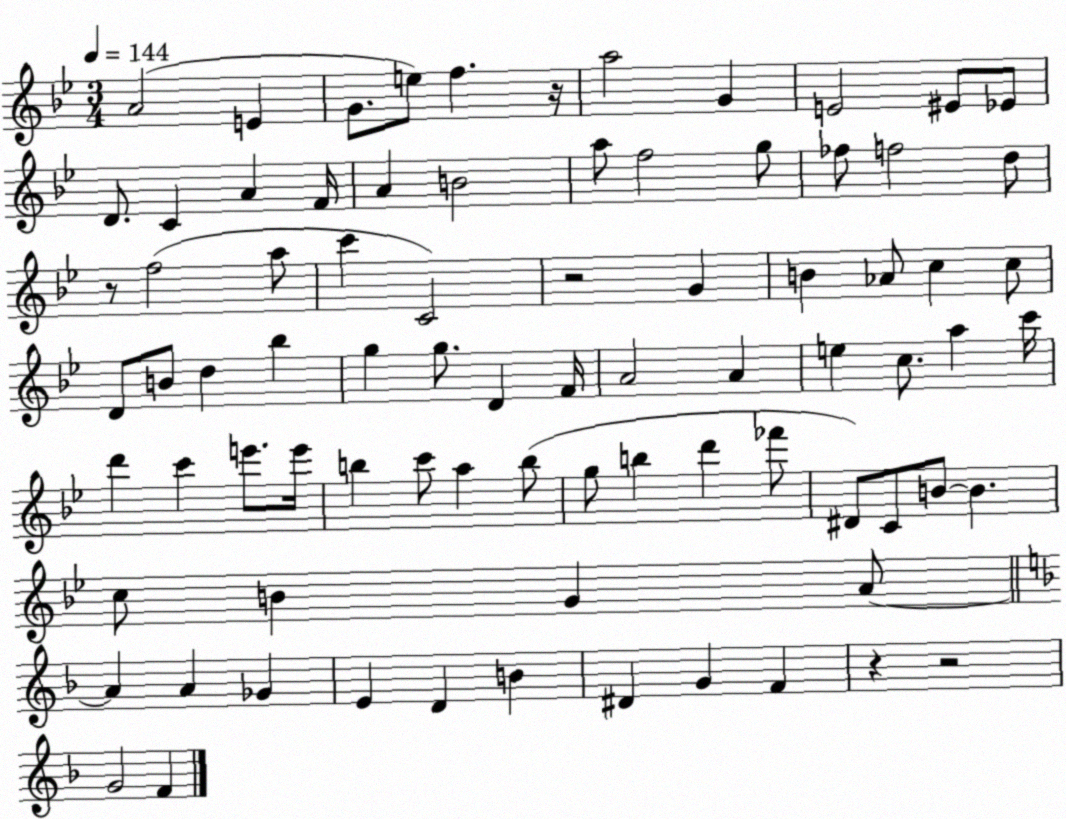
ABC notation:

X:1
T:
M:3/4
L:1/8
Q:1/4=144
K:Bb
(A4 =E2 | G3/2 =e) f3 z/2 | a4 G2 | =E4 ^E _E |
D3/2 C2 A2 F/2 | A2 =B4 | a f4 g | _f =f4 d |
z (f4 a | c'2 C4) | z4 G2 | =B2 _A c2 c |
D =B d2 _b2 | g2 g3/2 D2 F/2 | A4 A2 | =e2 c3/2 a2 c'/2 |
d'2 c'2 =e'3/2 =e'/2 | =b2 c' a2 (=b | g =b2 d'2 _f' | ^D) C =B- =B3 |
c =B2 G2 A- ||
K:F
A2 A2 _G2 | E2 D2 =B2 | ^D2 G2 F2 | z2 z4 |
G4 F2 |]